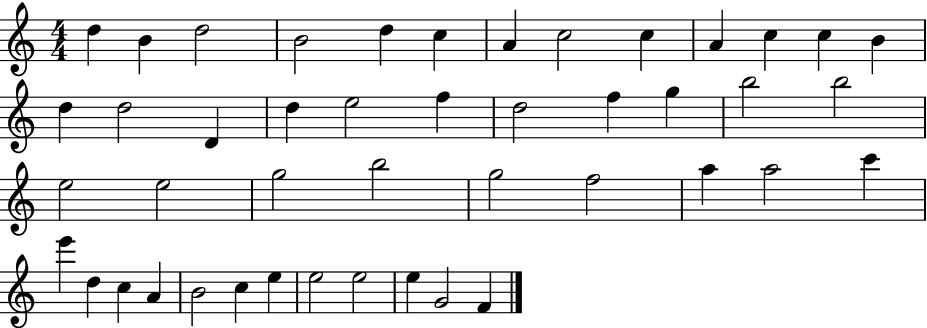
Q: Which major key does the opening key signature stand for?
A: C major